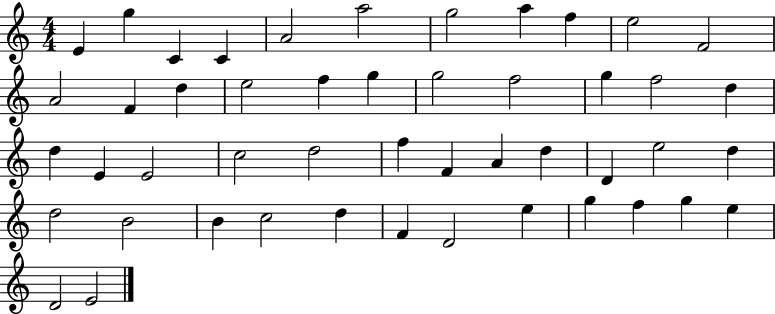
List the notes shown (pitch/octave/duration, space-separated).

E4/q G5/q C4/q C4/q A4/h A5/h G5/h A5/q F5/q E5/h F4/h A4/h F4/q D5/q E5/h F5/q G5/q G5/h F5/h G5/q F5/h D5/q D5/q E4/q E4/h C5/h D5/h F5/q F4/q A4/q D5/q D4/q E5/h D5/q D5/h B4/h B4/q C5/h D5/q F4/q D4/h E5/q G5/q F5/q G5/q E5/q D4/h E4/h